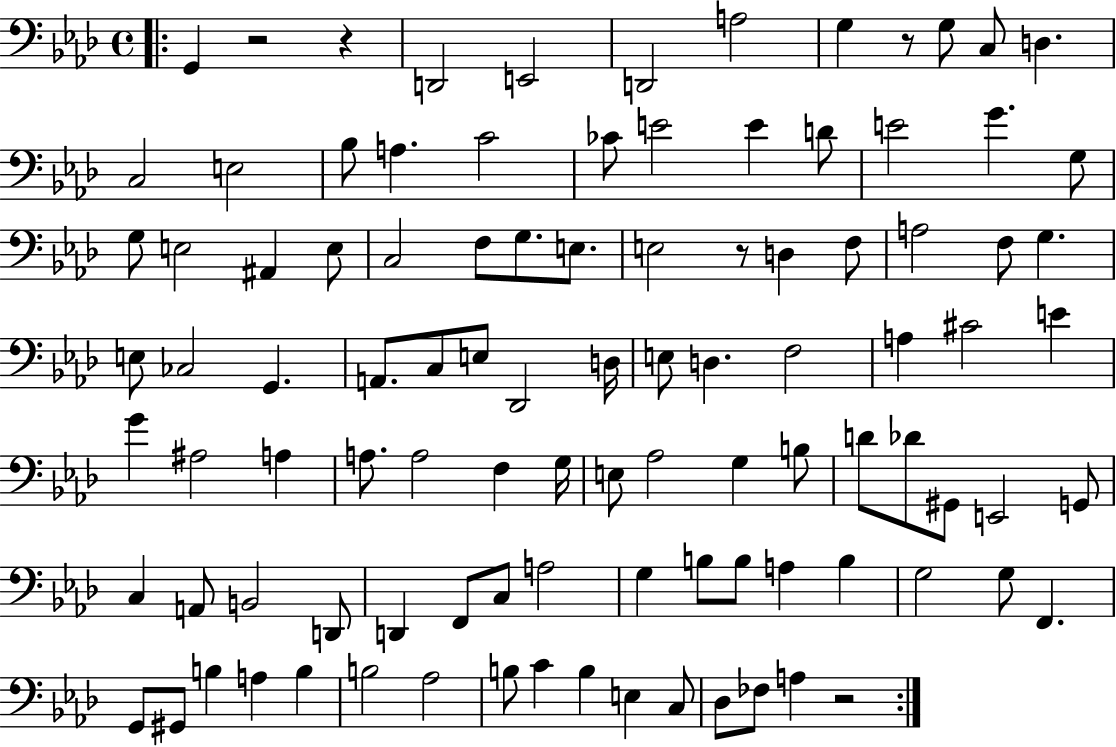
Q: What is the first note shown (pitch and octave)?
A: G2